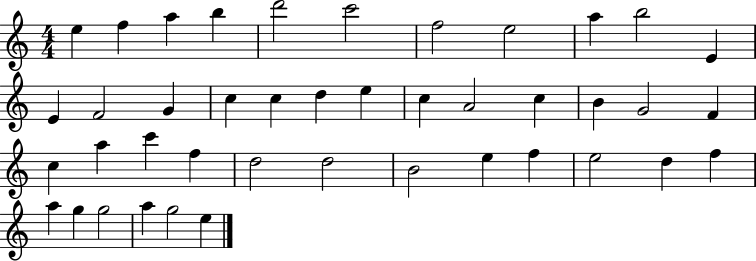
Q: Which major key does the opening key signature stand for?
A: C major